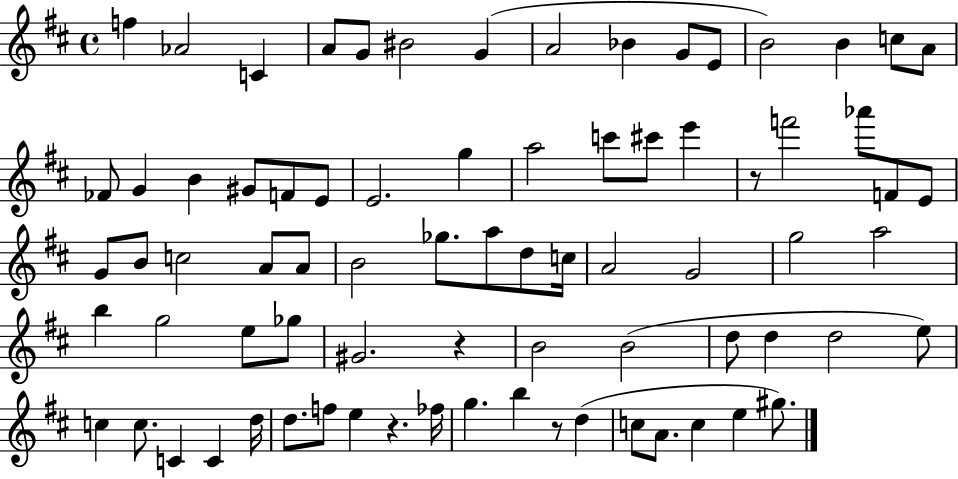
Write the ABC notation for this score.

X:1
T:
M:C
L:1/8
K:D
=f2 _A4 =C2 | A G ^B4 (G2 | A4 _B2 G E | B4) B2 =c A |
_F G2 B2 ^G =F E | E6 g2 | a4 =c' ^c' e'2 | z =f'4 _a' =F E |
G B =c4 A A | B4 _g3/2 a d =c/2 | A4 G4 | g4 a4 |
b2 g4 e _g | ^G6 z2 | B4 (B4 | d d2 d4 e) |
=c2 =c3/2 =C2 =C2 d/2 | d3/2 =f e2 z3 _f/2 | g3 b2 z (d2 | =c A3/2 =c2 e2 ^g3/2) |]